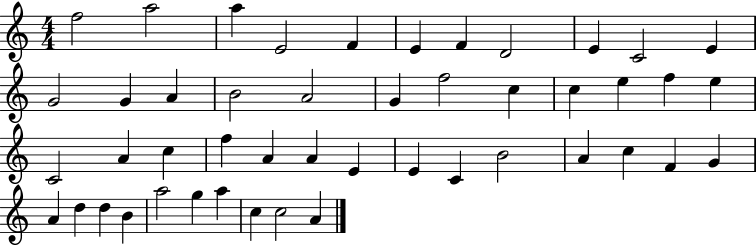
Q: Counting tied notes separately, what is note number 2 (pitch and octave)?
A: A5